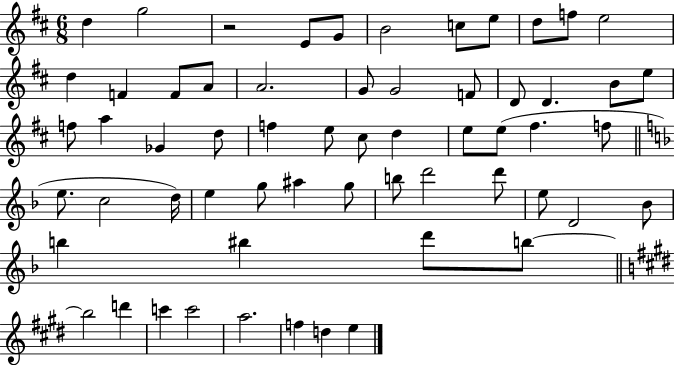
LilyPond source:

{
  \clef treble
  \numericTimeSignature
  \time 6/8
  \key d \major
  d''4 g''2 | r2 e'8 g'8 | b'2 c''8 e''8 | d''8 f''8 e''2 | \break d''4 f'4 f'8 a'8 | a'2. | g'8 g'2 f'8 | d'8 d'4. b'8 e''8 | \break f''8 a''4 ges'4 d''8 | f''4 e''8 cis''8 d''4 | e''8 e''8( fis''4. f''8 | \bar "||" \break \key f \major e''8. c''2 d''16) | e''4 g''8 ais''4 g''8 | b''8 d'''2 d'''8 | e''8 d'2 bes'8 | \break b''4 bis''4 d'''8 b''8~ | \bar "||" \break \key e \major b''2 d'''4 | c'''4 c'''2 | a''2. | f''4 d''4 e''4 | \break \bar "|."
}